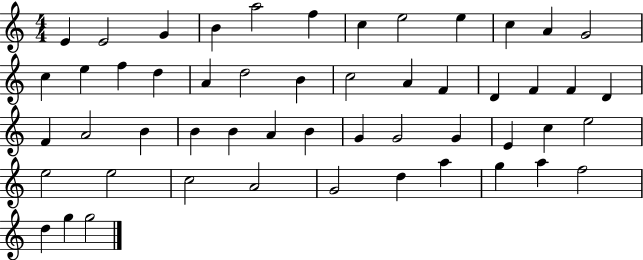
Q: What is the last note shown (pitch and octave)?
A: G5